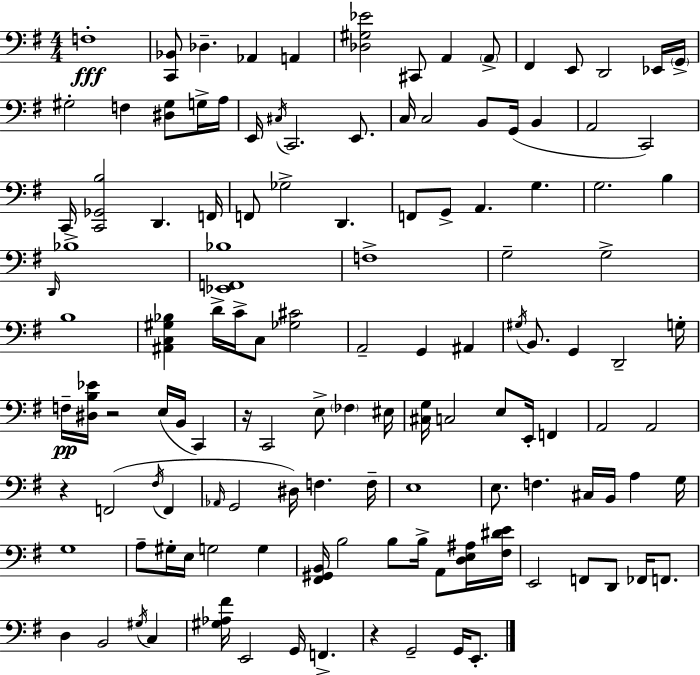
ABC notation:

X:1
T:
M:4/4
L:1/8
K:Em clef=bass
!fff!.=F,8 | [C,,_B,,] !tenuto!_D,3 _A,,2 =A,,2 | [_D,^G,_E]4 ^C,, A,,2 !accent!A,, | F,,2 E,, D,,4 _E,,/2 !accent!G,,/2 |
.^G,4 =F,2 [^D,^G,] !accent!=G,/2 A,/2 | E,,/2 {/^C,/2} =C,,6 E,,3/2 | C,/2 C,4 B,, (G,,/2 B,,2 | A,,4 C,,4) |
C,,/2 [C,,_G,,B,]4 D,,3 =F,,/2 | =F,, !accent!_G,4 D,,3 | =F,, !accent!G,, A,,3 G,3 | G,6 B,2 |
{D,,/2} !accent!_B,8 | [_E,,=F,,_B,]8 | !accent!=F,8 | !tenuto!G,4 !accent!G,4 |
B,8 | [^A,,C,^G,_B,]2 !accent!D/2 !accent!C/2 C, [_G,^C]4 | !tenuto!A,,4 G,,2 ^A,,2 | {/^G,/2} B,,3/2 =G,,2 !tenuto!D,,4 .=G,/2 |
!pp!!tenuto!=F,/2 [^D,B,_E]/2 z4 (=E,/2 B,,/2 C,,2) | z/2 C,,4 !accent!E, _F,2 ^E,/2 | [^C,G,]/2 =C,4 E, .E,,/2 =F,,2 | A,,4 A,,4 |
z2 (=F,,4 {/^F,/2} =F,,2 | {_A,,/2} G,,4 ^D,/2) =F,3 !tenuto!=F,/2 | E,8 | E,3/2 =F,3 ^C,/2 B,,/2 A,2 G,/2 |
G,8 | !tenuto!A, .^G,/2 E,/2 =G,4 =G,2 | [F,,^G,,B,,]/2 B,4 B, !accent!B,/2 A,, [D,E,^A,]/2 [F,^DE]/2 | E,,4 =F,, D,, _F,,/2 =F,,3/2 |
D,2 B,,4 {/^G,/2} C,2 | [^G,_A,F]/2 E,,4 =G,,/2 !accent!=F,,3 | z2 !tenuto!G,,4 G,,/2 .E,,3/2 |]